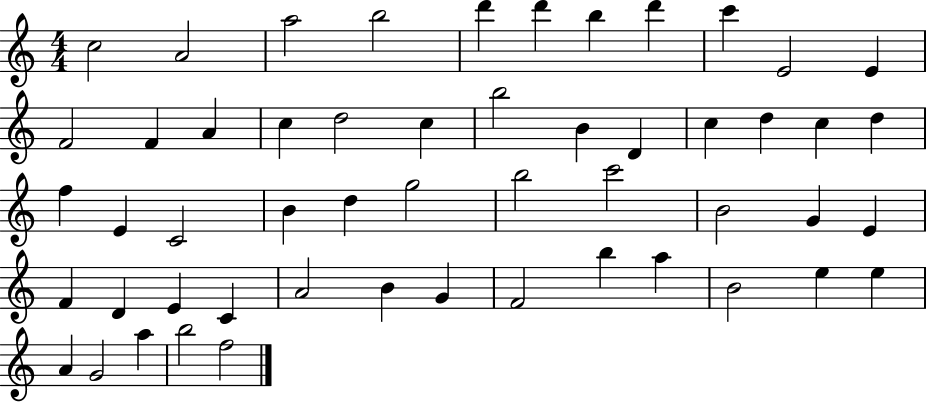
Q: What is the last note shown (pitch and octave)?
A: F5